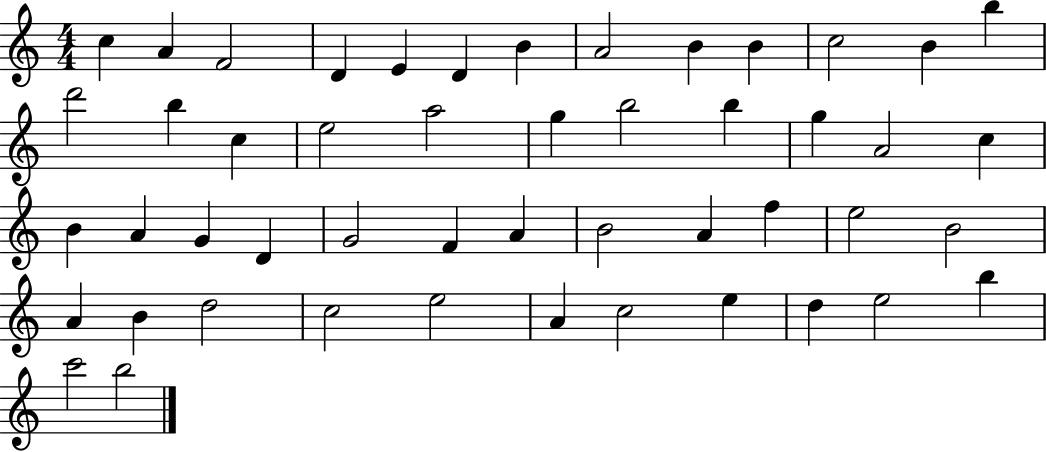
X:1
T:
M:4/4
L:1/8
K:C
c2 A2 F4 | D2 E2 D2 B2 | A4 B2 B2 | c4 B2 b2 |
d'4 b2 c2 | e4 a4 | g2 b4 b2 | g2 A4 c2 |
B2 A2 G2 D2 | G4 F2 A2 | B4 A2 f2 | e4 B4 |
A2 B2 d4 | c4 e4 | A2 c4 e2 | d2 e4 b2 |
c'4 b4 |]